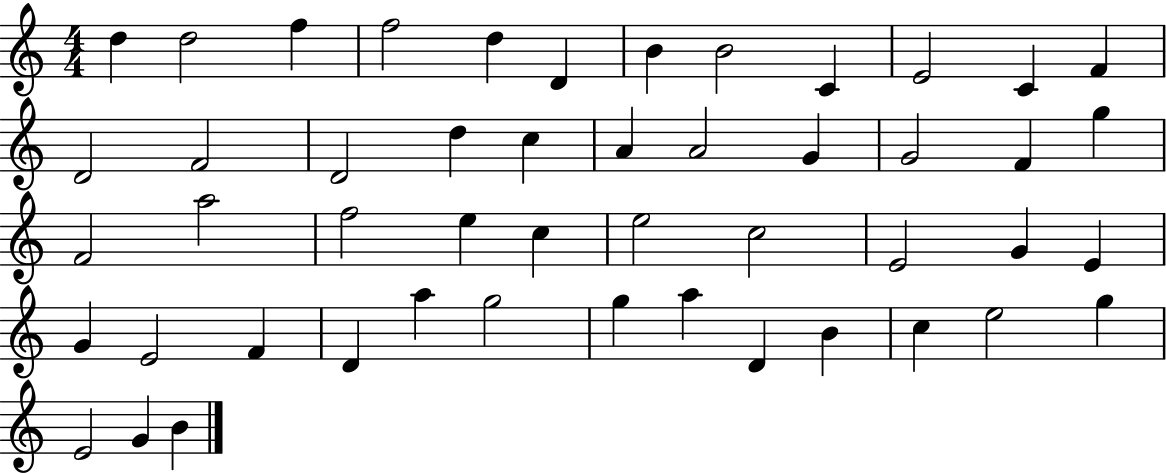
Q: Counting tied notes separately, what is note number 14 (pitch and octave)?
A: F4